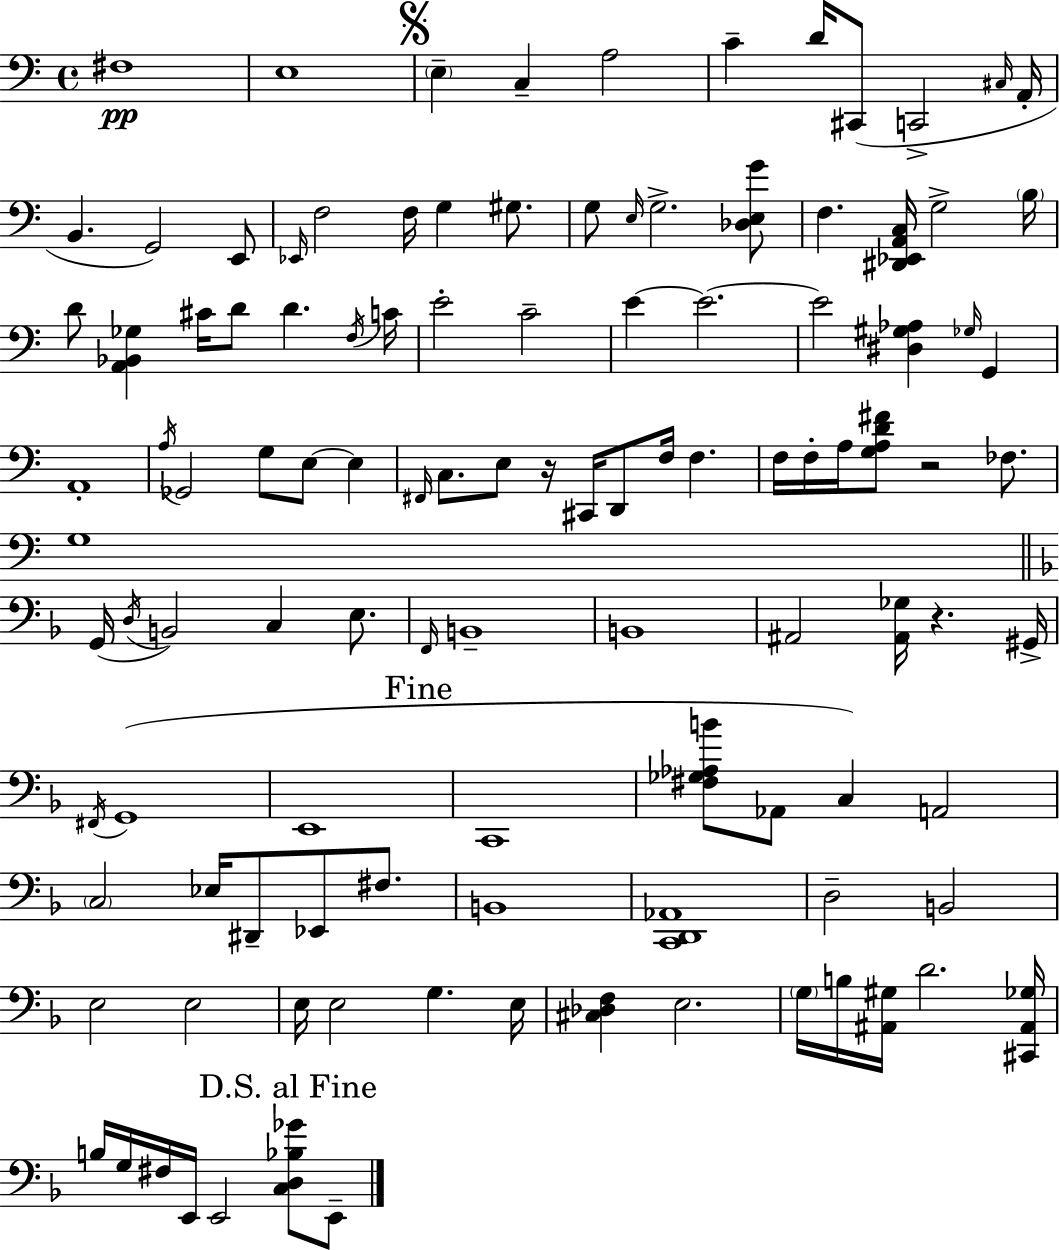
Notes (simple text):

F#3/w E3/w E3/q C3/q A3/h C4/q D4/s C#2/e C2/h {C#3/s} A2/s B2/q. G2/h E2/e {Eb2/s} F3/h F3/s G3/q G#3/e. G3/e {E3/s} G3/h. [Db3,E3,G4]/e F3/q. [D#2,Eb2,A2,C3]/s G3/h B3/s D4/e [A2,Bb2,Gb3]/q C#4/s D4/e D4/q. {F3/s} C4/s E4/h C4/h E4/q E4/h. E4/h [D#3,G#3,Ab3]/q {Gb3/s} G2/q A2/w {A3/s} Gb2/h G3/e E3/e E3/q {F#2/s} C3/e. E3/e R/s C#2/s D2/e F3/s F3/q. F3/s F3/s A3/s [G3,A3,D4,F#4]/e R/h Fb3/e. G3/w G2/s {D3/s} B2/h C3/q E3/e. {F2/s} B2/w B2/w A#2/h [A#2,Gb3]/s R/q. G#2/s {F#2/s} G2/w E2/w C2/w [F#3,Gb3,Ab3,B4]/e Ab2/e C3/q A2/h C3/h Eb3/s D#2/e Eb2/e F#3/e. B2/w [C2,D2,Ab2]/w D3/h B2/h E3/h E3/h E3/s E3/h G3/q. E3/s [C#3,Db3,F3]/q E3/h. G3/s B3/s [A#2,G#3]/s D4/h. [C#2,A#2,Gb3]/s B3/s G3/s F#3/s E2/s E2/h [C3,D3,Bb3,Gb4]/e E2/e